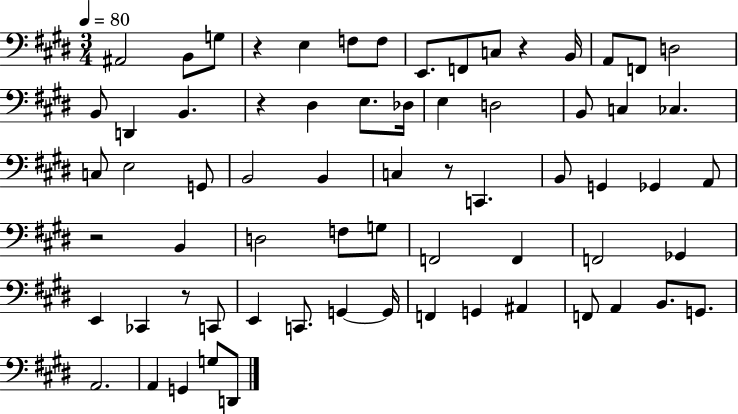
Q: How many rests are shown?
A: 6